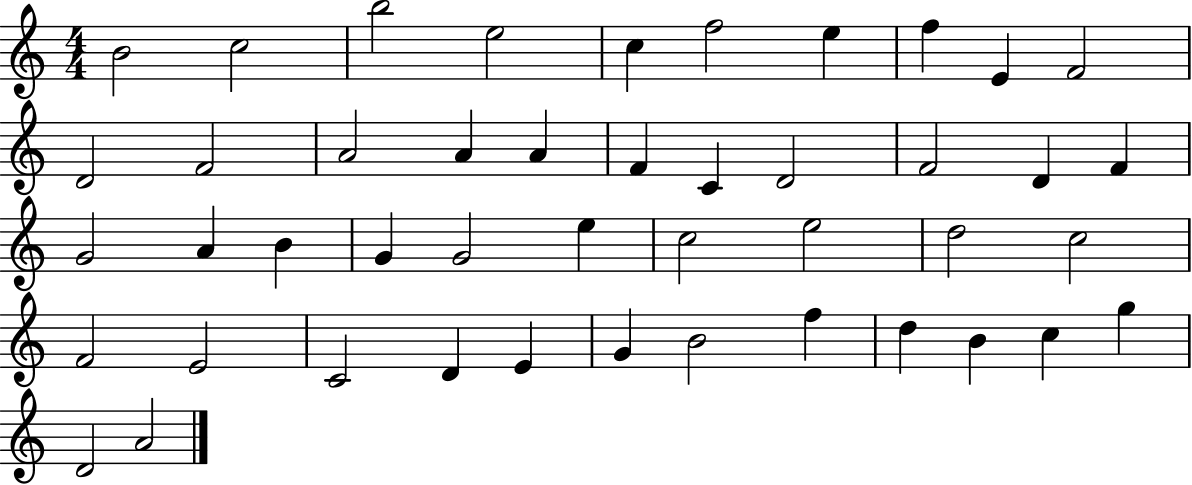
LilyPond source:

{
  \clef treble
  \numericTimeSignature
  \time 4/4
  \key c \major
  b'2 c''2 | b''2 e''2 | c''4 f''2 e''4 | f''4 e'4 f'2 | \break d'2 f'2 | a'2 a'4 a'4 | f'4 c'4 d'2 | f'2 d'4 f'4 | \break g'2 a'4 b'4 | g'4 g'2 e''4 | c''2 e''2 | d''2 c''2 | \break f'2 e'2 | c'2 d'4 e'4 | g'4 b'2 f''4 | d''4 b'4 c''4 g''4 | \break d'2 a'2 | \bar "|."
}